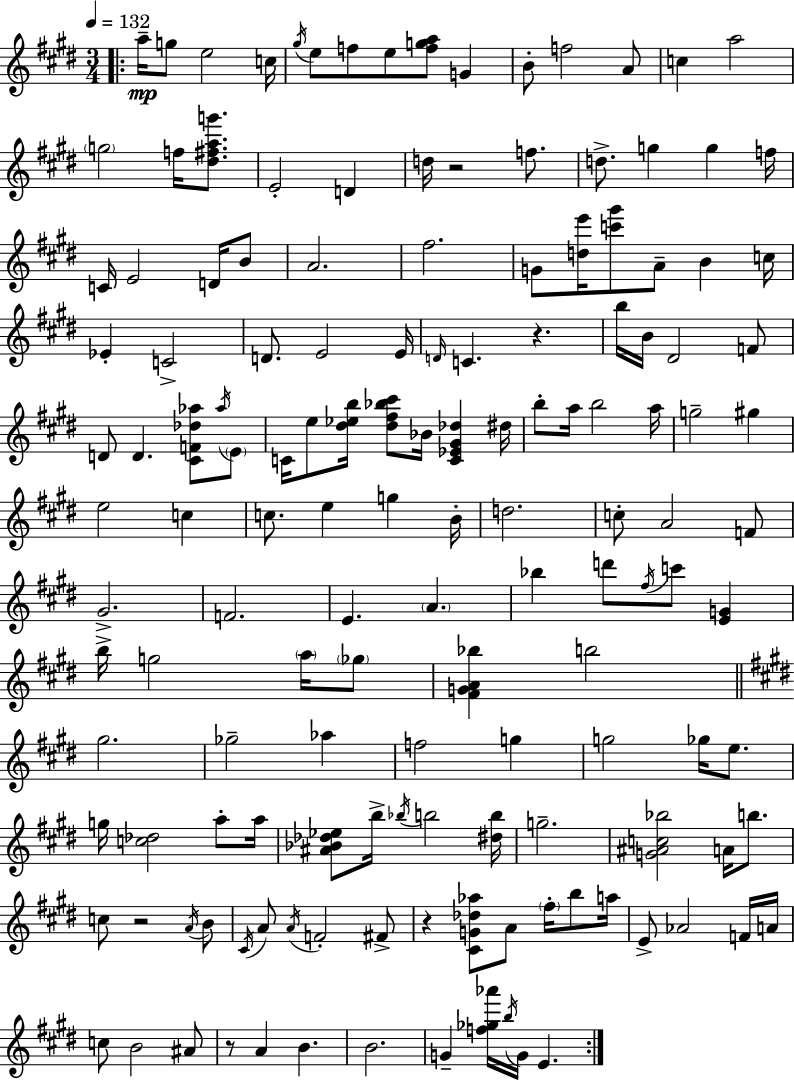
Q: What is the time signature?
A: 3/4